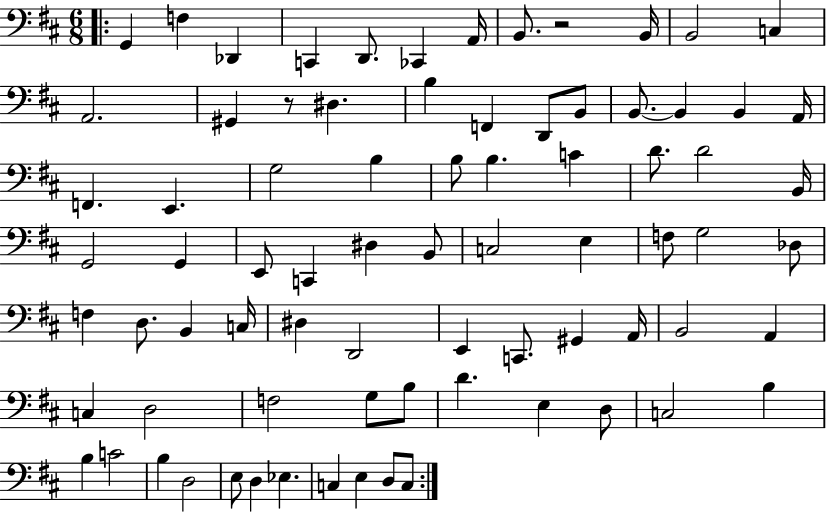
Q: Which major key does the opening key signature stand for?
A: D major